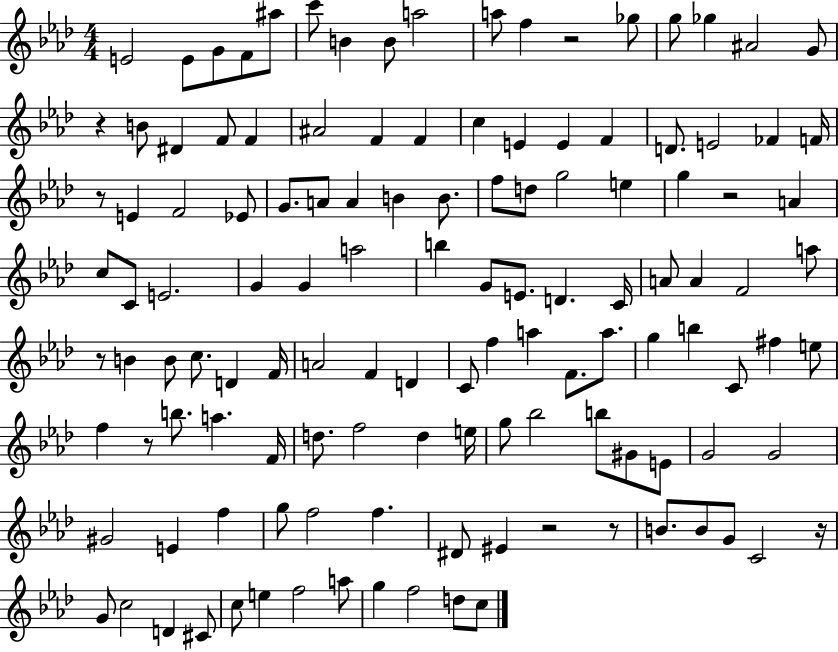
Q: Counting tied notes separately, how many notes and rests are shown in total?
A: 126